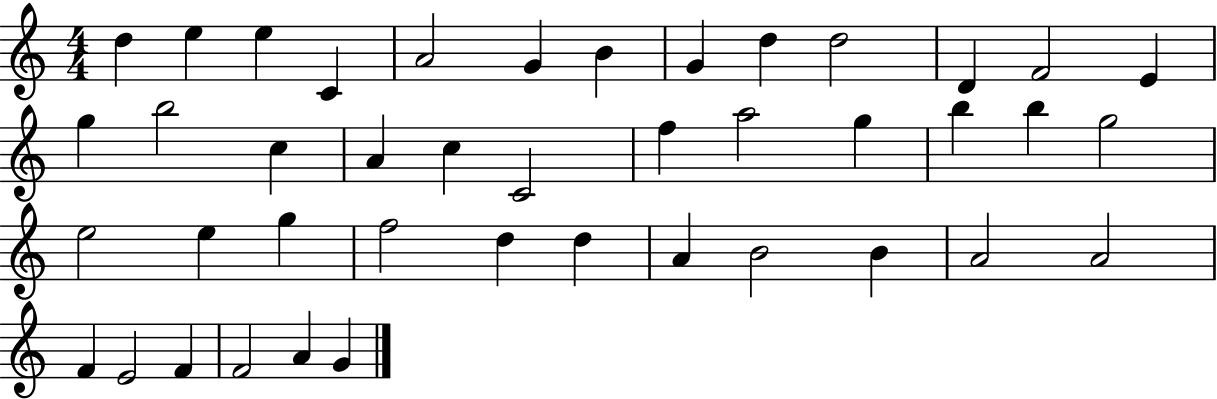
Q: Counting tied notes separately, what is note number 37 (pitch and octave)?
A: F4